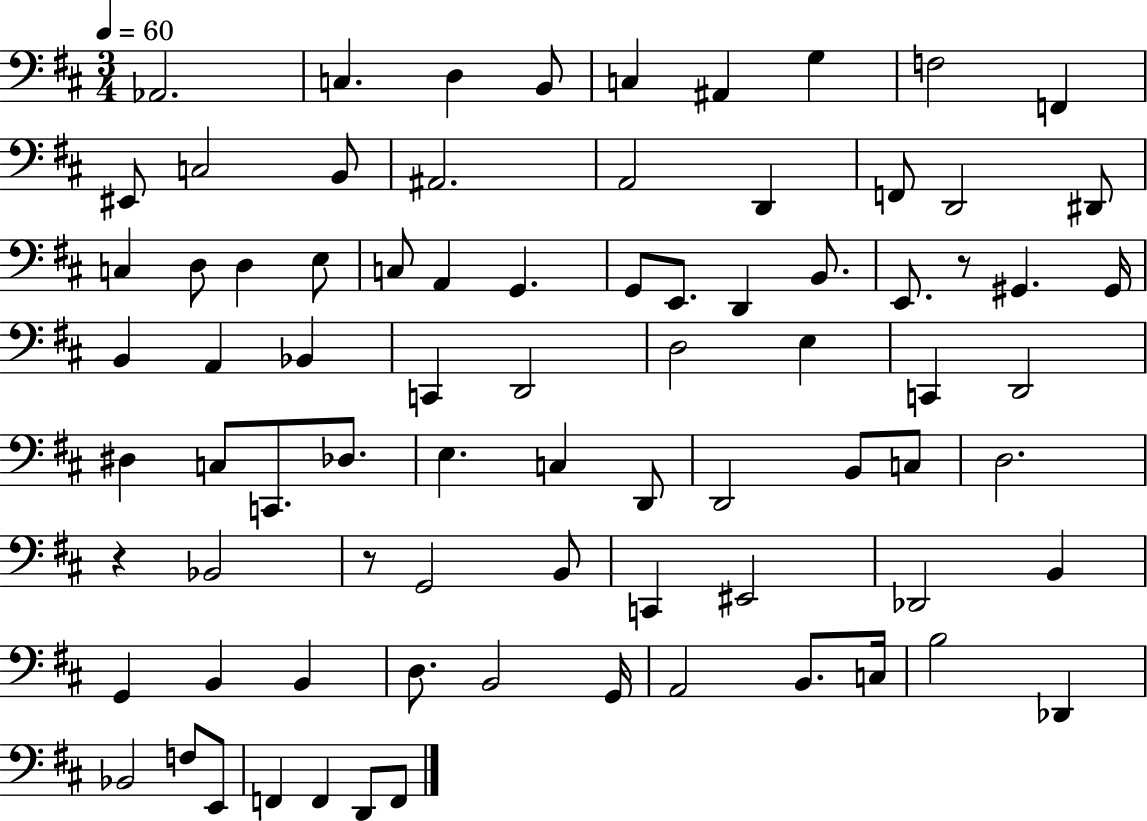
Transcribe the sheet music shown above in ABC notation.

X:1
T:
M:3/4
L:1/8
Q:1/4=60
K:D clef=bass
_A,,6 | =C,3 D,2 B,, | =C,2 ^A,,2 G,2 | =F,4 =F,,2 |
^E,, =C,4 B,, | ^A,,6 | A,,4 D,,2 | =F,, D,,4 ^D,, |
=C,2 D, D,2 E, | =C, A,,2 G,,3 | G,, E,,3/2 D,,2 B,,3/2 | E,,3/2 z ^G,,3 ^G,,/2 |
B,,2 A,,2 _B,,2 | =C,,2 D,,4 | D,4 E,2 | =C,,2 D,,4 |
^D,2 =C, =C,,3/2 _D,3/2 | E,3 =C,2 D,, | D,,4 B,, =C, | D,6 |
z2 _B,,4 | z G,,4 B,, | =C,,2 ^E,,4 | _D,,4 B,,2 |
G,,2 B,,2 B,,2 | D,3/2 B,,4 G,,/2 | A,,4 B,,3/2 =C,/2 | B,4 _D,,2 |
_B,,4 =F, E,, | =F,,2 =F,,2 D,, =F,, |]